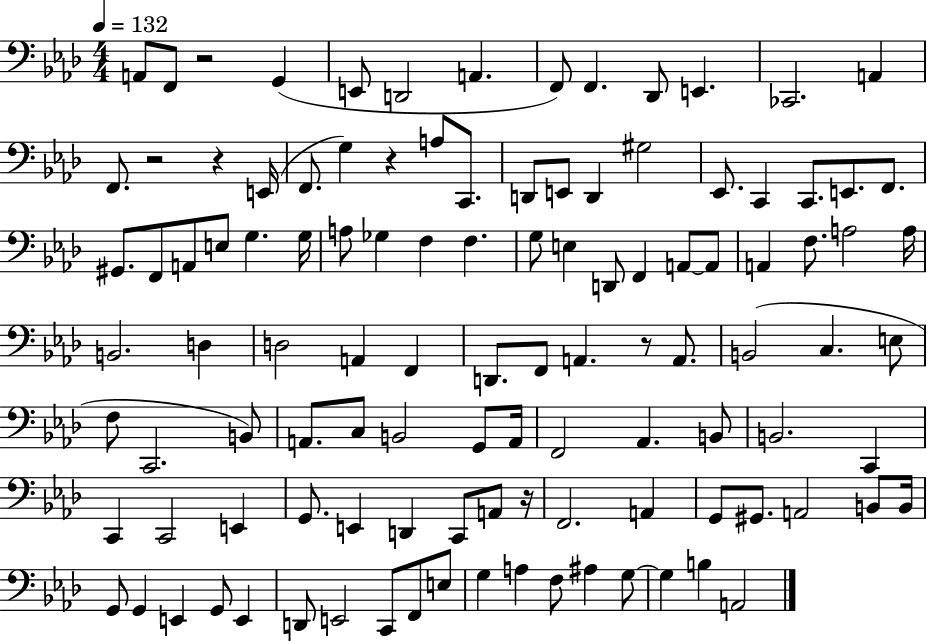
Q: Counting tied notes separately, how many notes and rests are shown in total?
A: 111